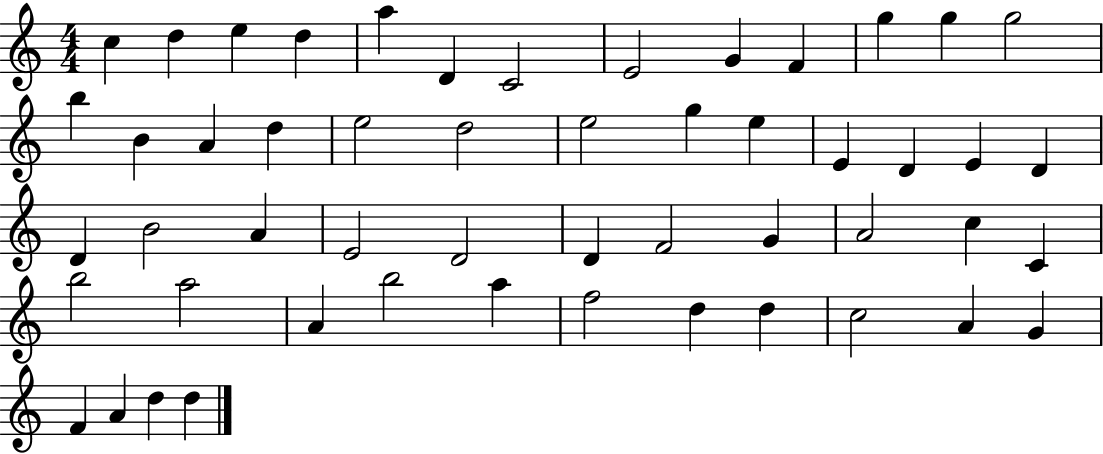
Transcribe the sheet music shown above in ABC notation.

X:1
T:
M:4/4
L:1/8
K:C
c2 d2 e2 d2 | a2 D2 C4 | E4 G2 F2 | g2 g2 g4 |
b2 B2 A2 d2 | e4 d4 | e4 g2 e2 | E2 D2 E2 D2 |
D2 B4 A2 | E4 D4 | D2 F4 G2 | A4 c2 C2 |
b4 a4 | A2 b4 a2 | f4 d2 d2 | c4 A2 G2 |
F2 A2 d2 d2 |]